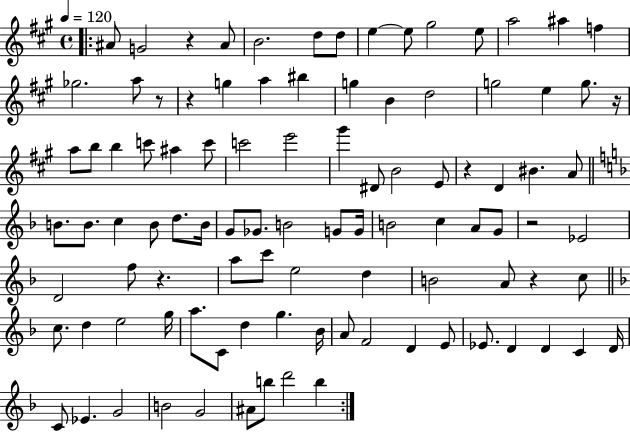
A#4/e G4/h R/q A#4/e B4/h. D5/e D5/e E5/q E5/e G#5/h E5/e A5/h A#5/q F5/q Gb5/h. A5/e R/e R/q G5/q A5/q B#5/q G5/q B4/q D5/h G5/h E5/q G5/e. R/s A5/e B5/e B5/q C6/e A#5/q C6/e C6/h E6/h G#6/q D#4/e B4/h E4/e R/q D4/q B#4/q. A4/e B4/e. B4/e. C5/q B4/e D5/e. B4/s G4/e Gb4/e. B4/h G4/e G4/s B4/h C5/q A4/e G4/e R/h Eb4/h D4/h F5/e R/q. A5/e C6/e E5/h D5/q B4/h A4/e R/q C5/e C5/e. D5/q E5/h G5/s A5/e. C4/e D5/q G5/q. Bb4/s A4/e F4/h D4/q E4/e Eb4/e. D4/q D4/q C4/q D4/s C4/e Eb4/q. G4/h B4/h G4/h A#4/e B5/e D6/h B5/q